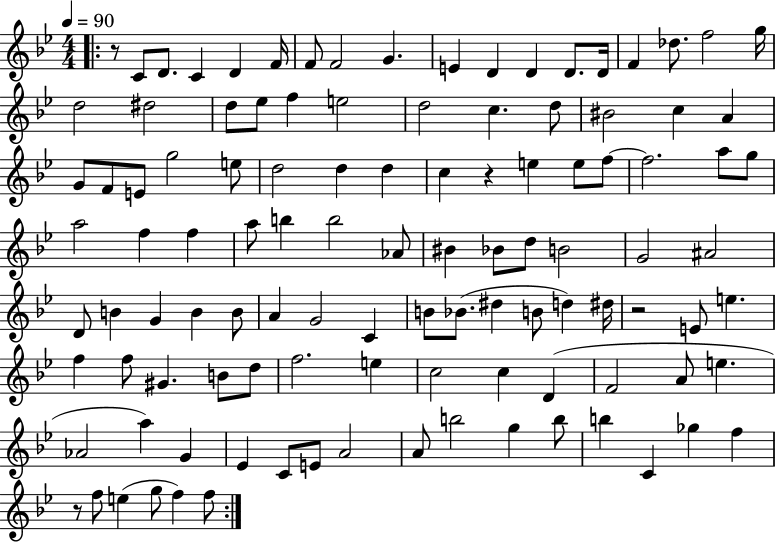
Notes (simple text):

R/e C4/e D4/e. C4/q D4/q F4/s F4/e F4/h G4/q. E4/q D4/q D4/q D4/e. D4/s F4/q Db5/e. F5/h G5/s D5/h D#5/h D5/e Eb5/e F5/q E5/h D5/h C5/q. D5/e B#4/h C5/q A4/q G4/e F4/e E4/e G5/h E5/e D5/h D5/q D5/q C5/q R/q E5/q E5/e F5/e F5/h. A5/e G5/e A5/h F5/q F5/q A5/e B5/q B5/h Ab4/e B#4/q Bb4/e D5/e B4/h G4/h A#4/h D4/e B4/q G4/q B4/q B4/e A4/q G4/h C4/q B4/e Bb4/e. D#5/q B4/e D5/q D#5/s R/h E4/e E5/q. F5/q F5/e G#4/q. B4/e D5/e F5/h. E5/q C5/h C5/q D4/q F4/h A4/e E5/q. Ab4/h A5/q G4/q Eb4/q C4/e E4/e A4/h A4/e B5/h G5/q B5/e B5/q C4/q Gb5/q F5/q R/e F5/e E5/q G5/e F5/q F5/e